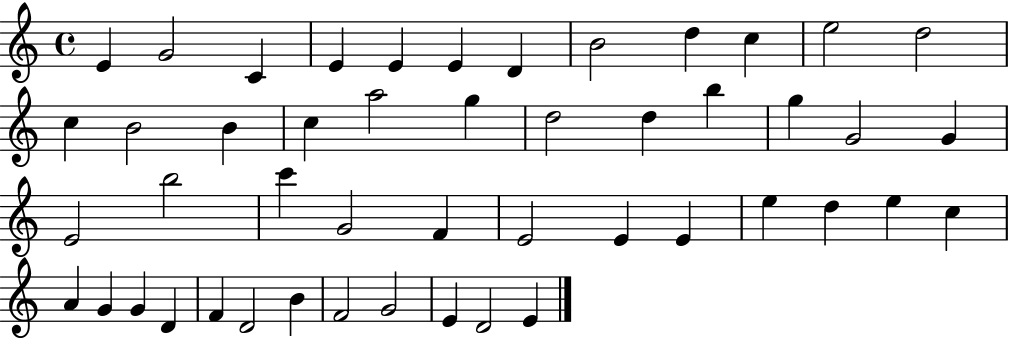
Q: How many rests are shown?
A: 0